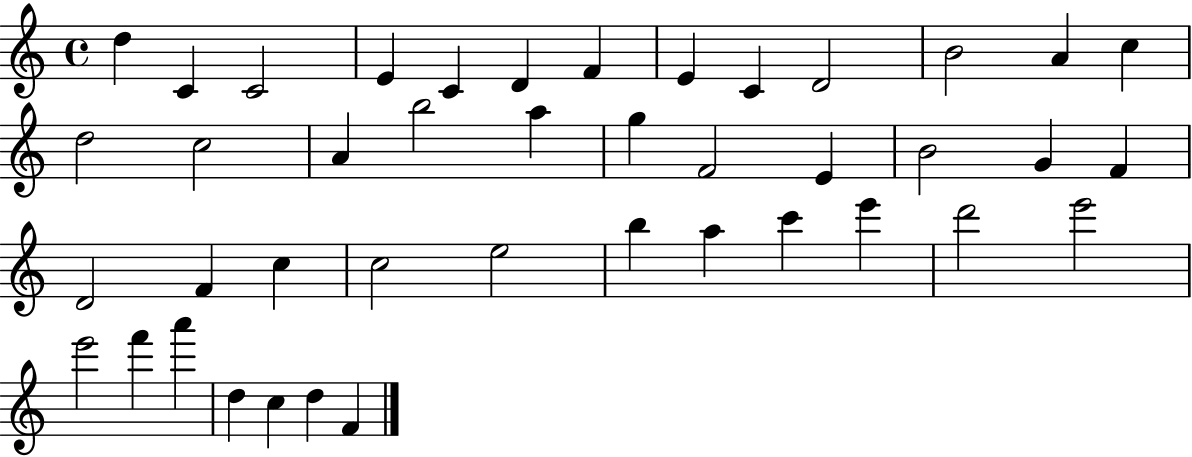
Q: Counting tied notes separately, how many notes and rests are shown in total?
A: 42